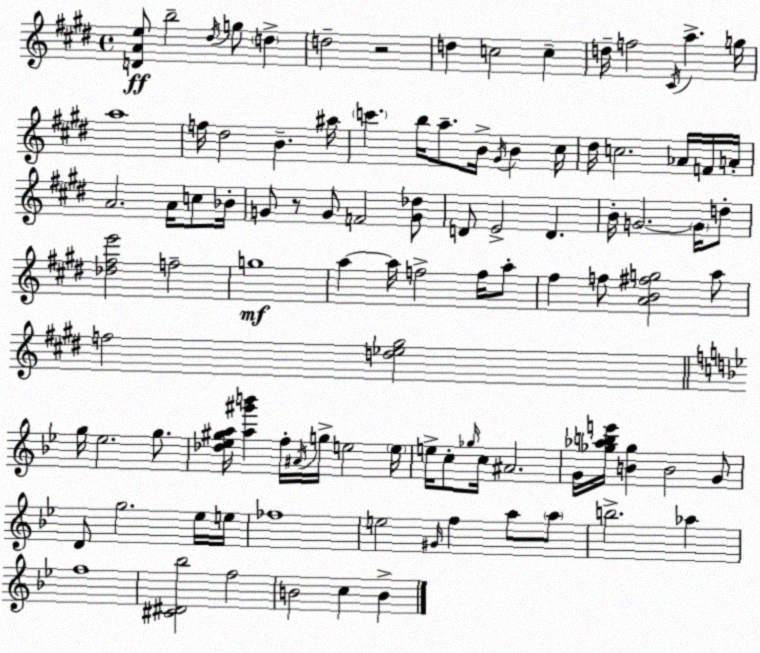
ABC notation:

X:1
T:
M:C
L:1/8
K:E
!ff![=DAe] !tenuto!b4 {/^d/2} =g !accent!=d2 | !tenuto!=d4 z4 | =d2 =c4 !tenuto!=c2 | !tenuto!=d/2 =f4 {/C/2} !accent!a3 =g/2 |
a8 | =f/2 d4 !tenuto!B3 ^a/2 | =c'3 b/2 !tenuto!a3/2 !accent!B/2 {/G/2} B2 ^c/2 | d/2 =c6 _A/2 =F/2 .=A/2 |
A6 A/2 =c ._B/2 | =G z =G =F4 [=G_d] | =D !accent!E4 =D3 | .B/2 =G6- =G/2 .=d |
[_dfe']4 !tenuto!=f4 | !mf!=g8 | a2- a/2 !accent!=f4 =f/2 .a | f2 =f [AB^f=g]4 a |
=f4 [=d_eg]4 ||
K:Gm
g/2 e6 g3/2 | [_de^ga]/2 [a^g'=b']2 .f/2 {/^A/2} !accent!=g/2 =e4 =e/2 | !accent!=e/2 .c {_g/2} c/2 ^A6 | G/2 [_g_a=b=e']/2 [=B_g]2 =B4 =G |
D g6 e/2 =e/2 | _f8 | =e4 {^G/2} f2 a a | !accent!=b6 _a2 |
f8 | [^C^Db]4 f4 | =B4 c2 !accent!=B2 |]